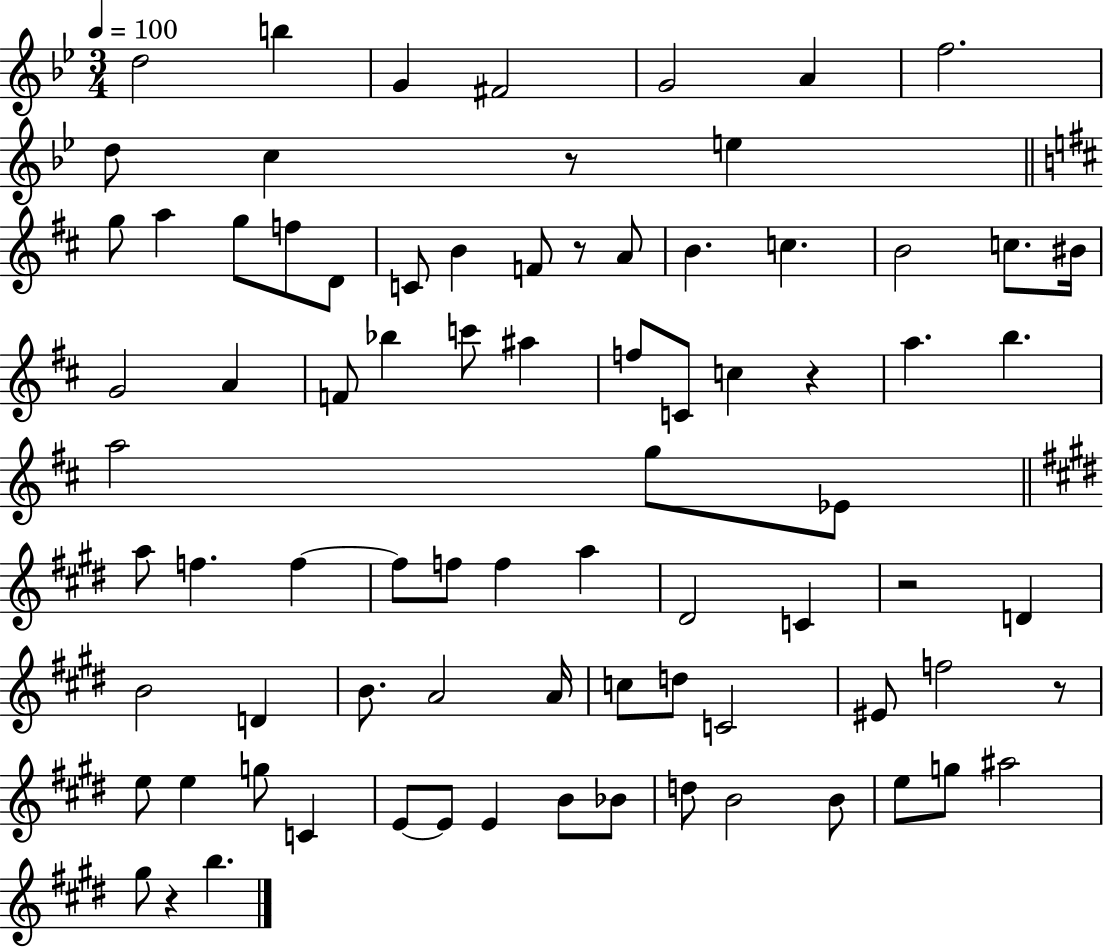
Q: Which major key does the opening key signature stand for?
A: Bb major